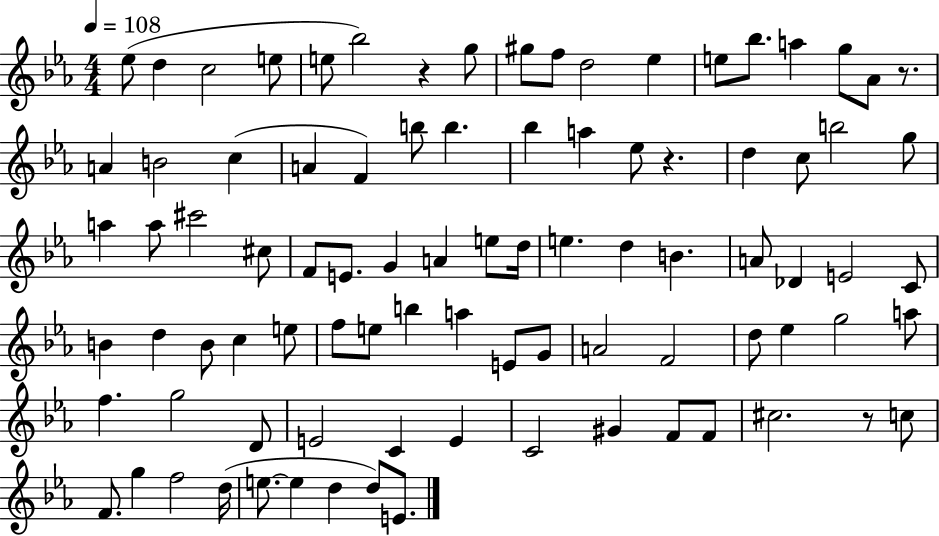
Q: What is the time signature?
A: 4/4